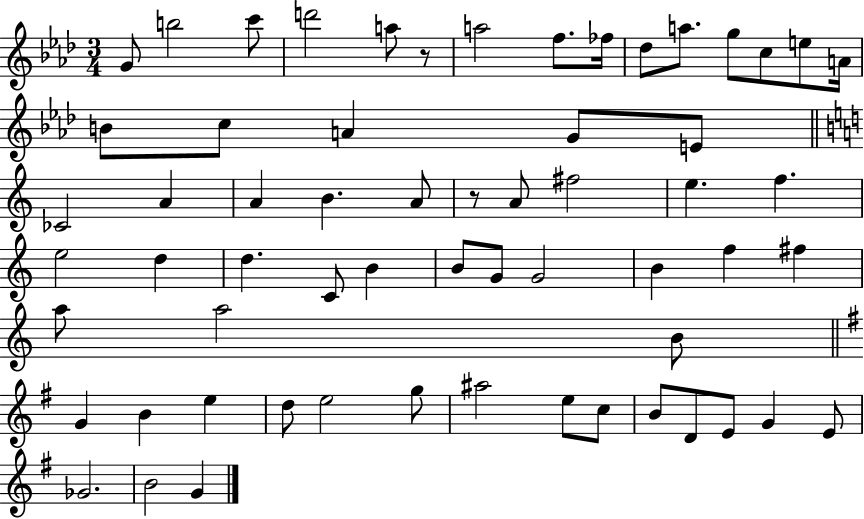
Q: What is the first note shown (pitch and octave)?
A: G4